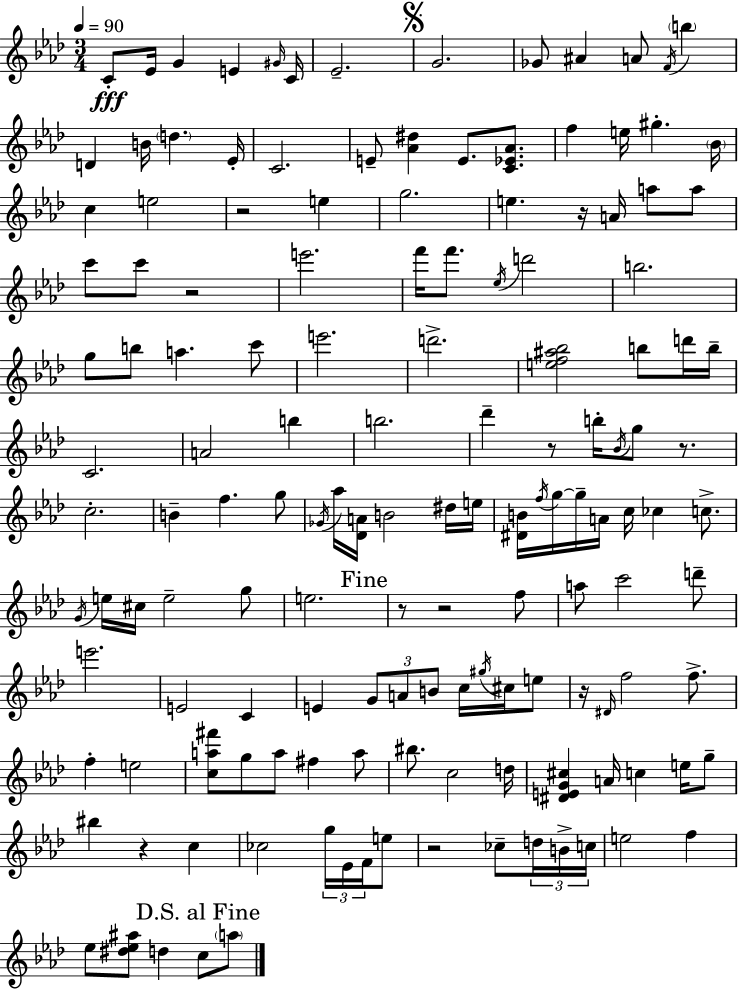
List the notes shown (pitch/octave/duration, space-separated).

C4/e Eb4/s G4/q E4/q {G#4/s} C4/s Eb4/h. G4/h. Gb4/e A#4/q A4/e {F4/s} B5/q D4/q B4/s D5/q. Eb4/s C4/h. E4/e [Ab4,D#5]/q E4/e. [C4,Eb4,Ab4]/e. F5/q E5/s G#5/q. Bb4/s C5/q E5/h R/h E5/q G5/h. E5/q. R/s A4/s A5/e A5/e C6/e C6/e R/h E6/h. F6/s F6/e. {Eb5/s} D6/h B5/h. G5/e B5/e A5/q. C6/e E6/h. D6/h. [E5,F5,A#5,Bb5]/h B5/e D6/s B5/s C4/h. A4/h B5/q B5/h. Db6/q R/e B5/s {Bb4/s} G5/e R/e. C5/h. B4/q F5/q. G5/e {Gb4/s} Ab5/s [Db4,A4]/s B4/h D#5/s E5/s [D#4,B4]/s {F5/s} G5/s G5/s A4/s C5/s Cb5/q C5/e. {G4/s} E5/s C#5/s E5/h G5/e E5/h. R/e R/h F5/e A5/e C6/h D6/e E6/h. E4/h C4/q E4/q 3(G4/e A4/e B4/e) C5/s {G#5/s} C#5/s E5/e R/s {D#4/s} F5/h F5/e. F5/q E5/h [C5,A5,F#6]/e G5/e A5/e F#5/q A5/e B#5/e. C5/h D5/s [D#4,E4,G4,C#5]/q A4/s C5/q E5/s G5/e B#5/q R/q C5/q Cb5/h 3(G5/s Eb4/s F4/s) E5/e R/h Cb5/e 3(D5/s B4/s C5/s) E5/h F5/q Eb5/e [D#5,Eb5,A#5]/e D5/q C5/e A5/e